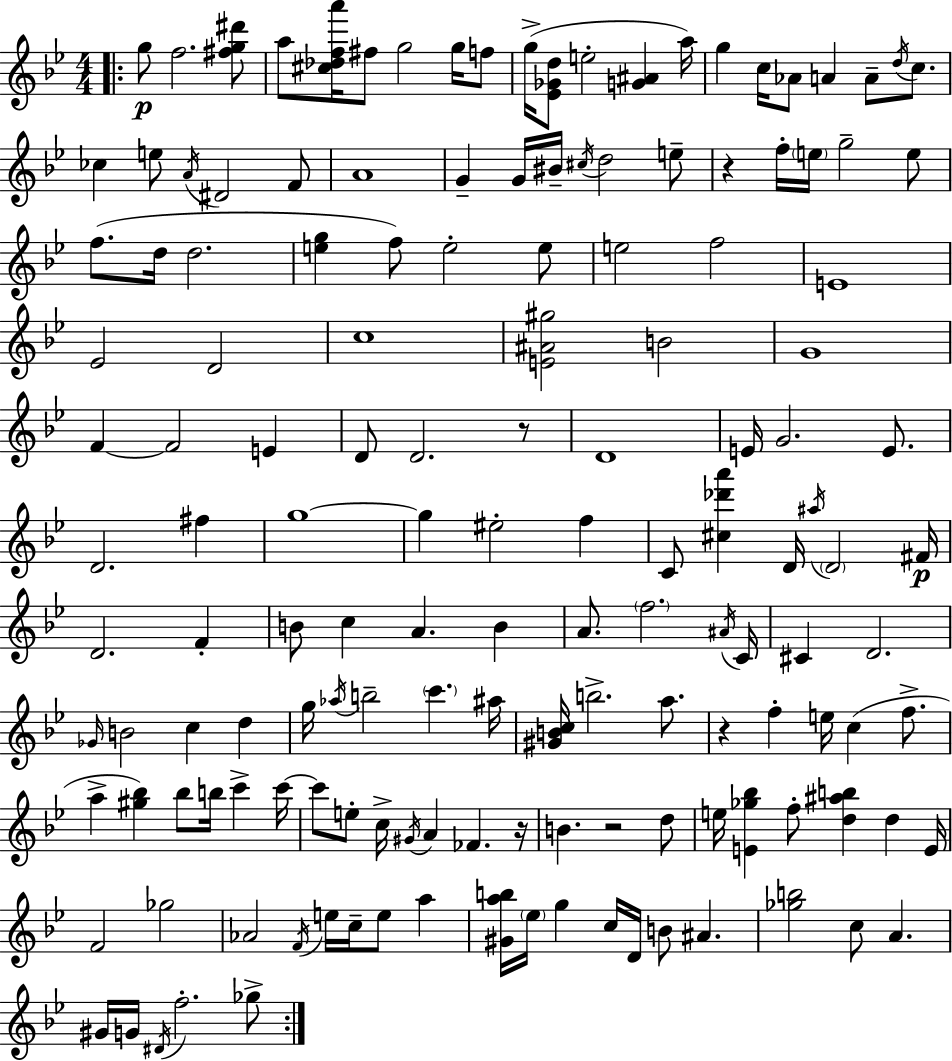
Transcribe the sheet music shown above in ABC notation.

X:1
T:
M:4/4
L:1/8
K:Gm
|: !p!g f6 [^fg^d'] | a [^c_dfa']/2 ^f g4 g/2 =f | (!accent!g/2 [E_Gd] .=e4 [=G^A]2 =a/2) | g2 c/2 _A =A2 !tenuto!=A {/d/2} c3/2 |
_c2 =e {/A/2} ^D4 F | A8 | !tenuto!G2 G/2 !tenuto!^B/2 {/^c/2} d4 !tenuto!=e | z2 .f/2 =e/2 !tenuto!g4 =e |
(f3/2 d/2 d6 | [=eg]2 f) .=e4 =e | =e4 f4 | =E8 |
E4 D4 | c8 | [=E^A^g]4 =B4 | G8 |
F2- F4 =E2 | D D6 z | D8 | =E/2 G6 =E3/2 |
D6 ^f2 | g8- | g2 .^e4 f2 | C [^c_d'a']2 =D/2 {/^a/2} =D4 !p!^F/2 |
D6 .F2 | =B c2 A3 =B2 | A3/2 f6 {/^A/2} C/2 | ^C2 D6 |
{_G/2} =B4 c2 d2 | g/2 {/_a/2} !tenuto!=b4 c'3 ^a/2 | [^G=Bc]/2 !accent!=b6 a3/2 | z2 .f2 =e/2 (c2 !accent!f3/2 |
!accent!a2 [^gb]2) b =b/2 !accent!c'2 c'/2- | c' .=e !accent!c/2 {/^G/2} A2 _F3 z/2 | =B3 z4 d | =e/2 [=E_gb]2 .f [d^a=b]2 d2 =E/2 |
F4 _g4 | _A4 {/F/2} =e/2 !tenuto!c/2 =e =a2 | [^Ga=b]/2 e/2 =g2 c/2 D/2 =B ^A3 | [_g=b]4 c A3 |
^G/2 =G/2 {/^D/2} .f6 !accent!_g :|